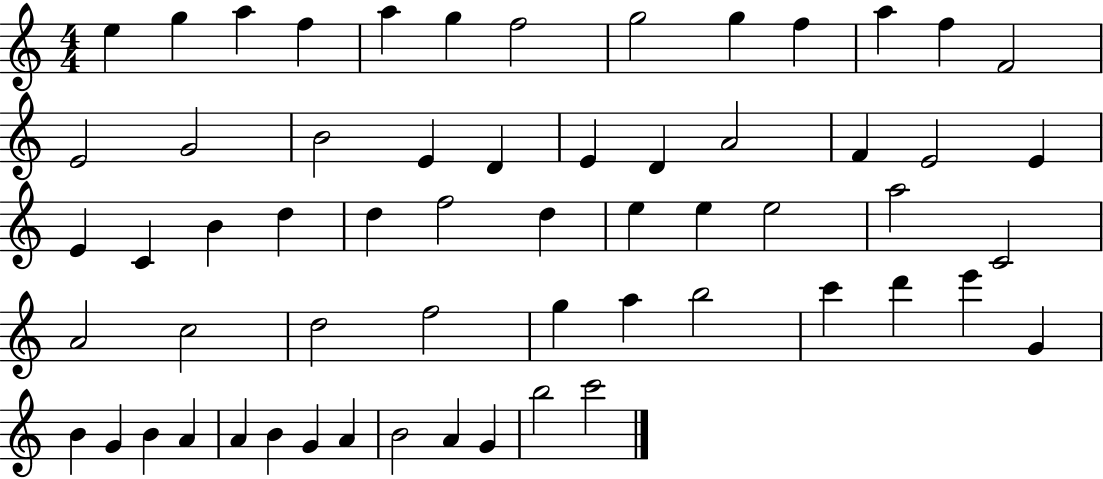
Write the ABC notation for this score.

X:1
T:
M:4/4
L:1/8
K:C
e2 g2 a2 f2 | a2 g2 f4 | g4 g2 f2 | a2 f2 F4 |
E4 G4 | B4 E2 D2 | E2 D2 A4 | F2 E4 E2 |
E2 C2 B2 d2 | d2 f4 d2 | e2 e2 e4 | a4 C4 |
A4 c4 | d4 f4 | g2 a2 b4 | c'2 d'2 e'2 G2 |
B2 G2 B2 A2 | A2 B2 G2 A2 | B4 A2 G2 | b4 c'4 |]